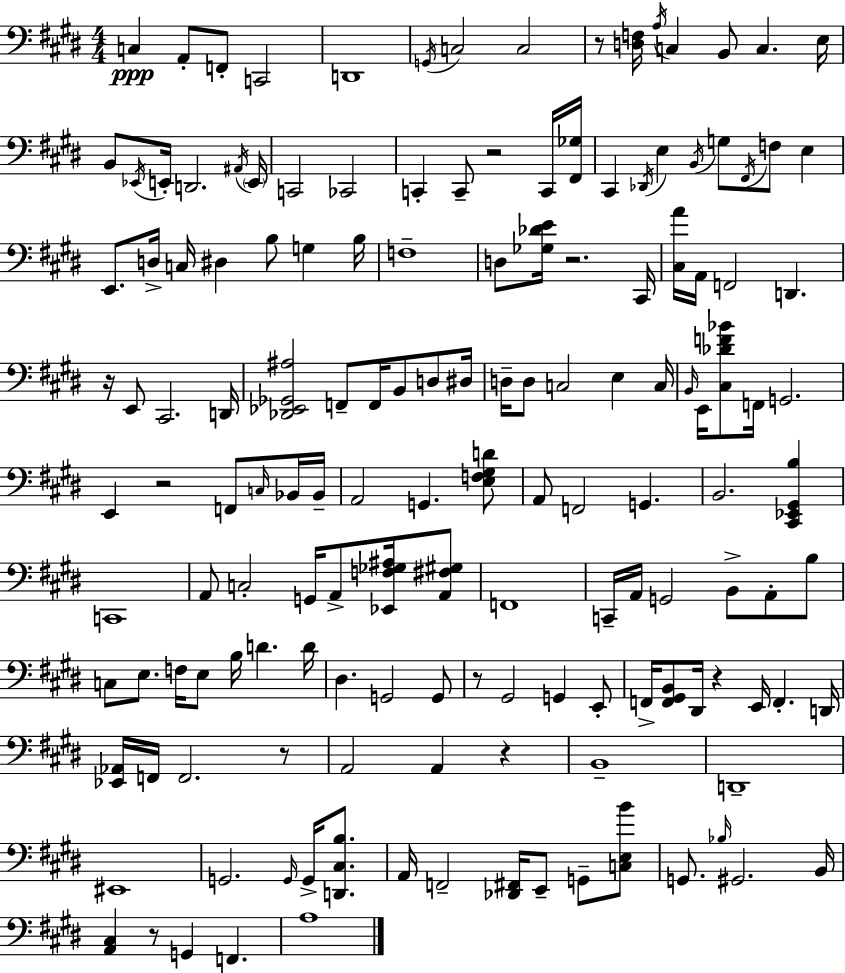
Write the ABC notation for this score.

X:1
T:
M:4/4
L:1/8
K:E clef=bass
!ppp!=C,2 .A,, .=F,, =C,,4 | =D,,8 | {/=G,,/2} =C,4 =C,4 | z [=D,=F,]/2 {/A,/2} =C,2 B,, =C,3 E,/2 |
B,, {/_E,,/2} .=E,,/2 =D,,6 {/^A,,/2} =E,,/2 | =C,,4 _C,,4 | .=C,,2 !tenuto!=C,, z4 =C,,/2 [F,,_G,]/2 | C,,2 {/_D,,/2} E,2 {/B,,/2} =G, {/F,,/2} =F, E,2 |
E,,3/2 !accent!=D,/2 =C,/2 ^D,2 B, =G,2 B,/2 | !tenuto!=F,8 | =D, [_G,_DE]/2 z6 C,,/2 | [C,A]/2 A,,/2 =F,,4 =D,,3 |
z/2 E,, C,,6 =D,,/2 | [_D,,_E,,_G,,^A,]4 !tenuto!=F,, =F,,/2 B,, =D, ^D,/2 | !tenuto!=D,/2 =D, =C,4 E,2 =C,/2 | {B,,/2} E,,/2 [C,_D=F_B] =F,,/2 =G,,6 |
E,,2 z4 =F,, {=C,/2} _B,,/2 !tenuto!_B,,/2 | A,,4 =G,,3 [E,=F,^G,=D] | A,, =F,,4 =G,,3 | B,,6 [C,,_E,,G,,B,]2 |
=C,,8 | A,, .=C,4 =G,,/2 !accent!A,, [_E,,=F,_G,^A,]/2 [=A,,^F,^G,] | =F,,8 | !tenuto!=C,,/2 A,,/2 =G,,4 !accent!B,, .A,, B, |
=C, E,3/2 =F,/2 E, B,/2 =D3 =D/2 | D,3 =G,,4 =G,, | z G,,4 =G,,2 .E,, | !accent!=F,,/2 [=F,,G,,B,,] D,,/2 z2 E,,/2 .=F,,3 =D,,/2 |
[_E,,_A,,]/2 =F,,/2 =F,,6 z | A,,4 A,,2 z2 | !tenuto!B,,8 | !tenuto!=D,,8 |
^E,,8 | =G,,6 {=G,,/2} !accent!=G,,/2 [=D,,C,B,]3/2 | A,,/2 !tenuto!=F,,4 [_D,,^F,,]/2 !tenuto!E,, !tenuto!=G,, [=C,E,B] | =G,,3/2 {_B,/2} ^G,,6 =B,,/2 |
[A,,C,]2 z =G,,2 =F,,3 | A,8 |]